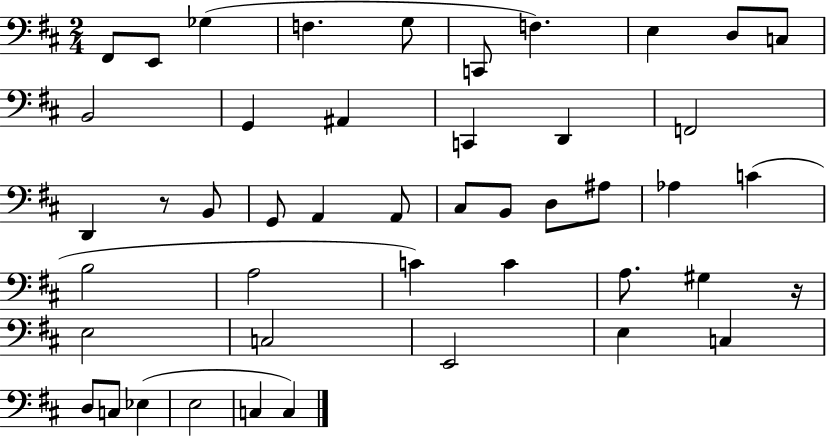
{
  \clef bass
  \numericTimeSignature
  \time 2/4
  \key d \major
  fis,8 e,8 ges4( | f4. g8 | c,8 f4.) | e4 d8 c8 | \break b,2 | g,4 ais,4 | c,4 d,4 | f,2 | \break d,4 r8 b,8 | g,8 a,4 a,8 | cis8 b,8 d8 ais8 | aes4 c'4( | \break b2 | a2 | c'4) c'4 | a8. gis4 r16 | \break e2 | c2 | e,2 | e4 c4 | \break d8 c8 ees4( | e2 | c4 c4) | \bar "|."
}